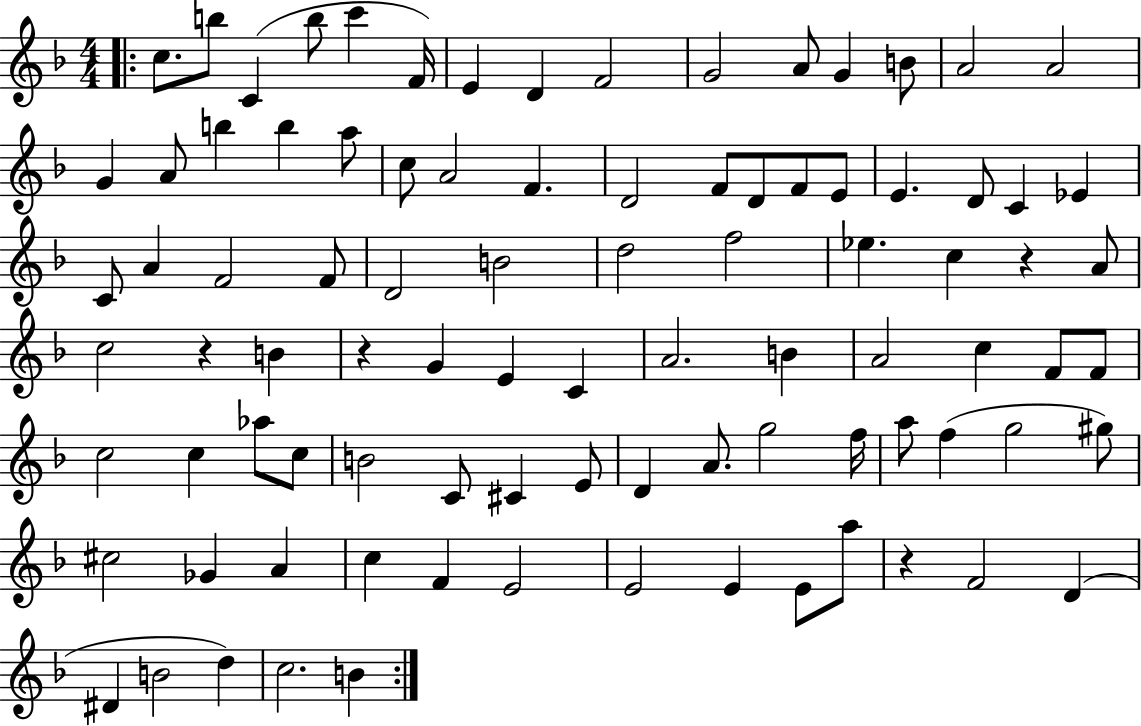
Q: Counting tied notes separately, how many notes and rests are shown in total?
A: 91